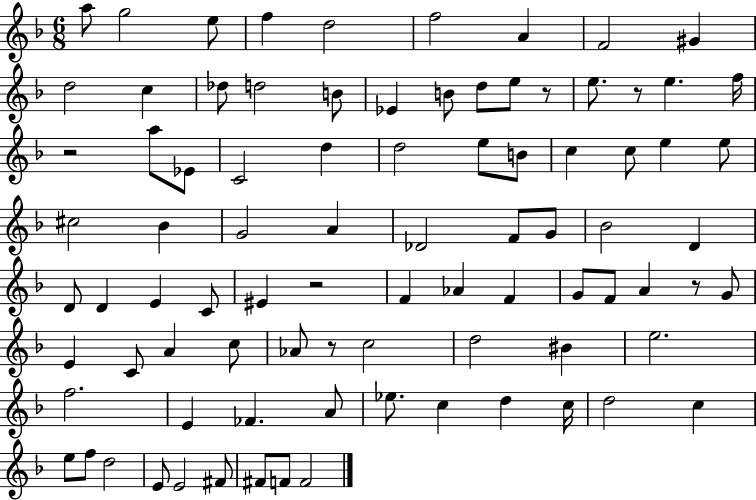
A5/e G5/h E5/e F5/q D5/h F5/h A4/q F4/h G#4/q D5/h C5/q Db5/e D5/h B4/e Eb4/q B4/e D5/e E5/e R/e E5/e. R/e E5/q. F5/s R/h A5/e Eb4/e C4/h D5/q D5/h E5/e B4/e C5/q C5/e E5/q E5/e C#5/h Bb4/q G4/h A4/q Db4/h F4/e G4/e Bb4/h D4/q D4/e D4/q E4/q C4/e E#4/q R/h F4/q Ab4/q F4/q G4/e F4/e A4/q R/e G4/e E4/q C4/e A4/q C5/e Ab4/e R/e C5/h D5/h B#4/q E5/h. F5/h. E4/q Fb4/q. A4/e Eb5/e. C5/q D5/q C5/s D5/h C5/q E5/e F5/e D5/h E4/e E4/h F#4/e F#4/e F4/e F4/h